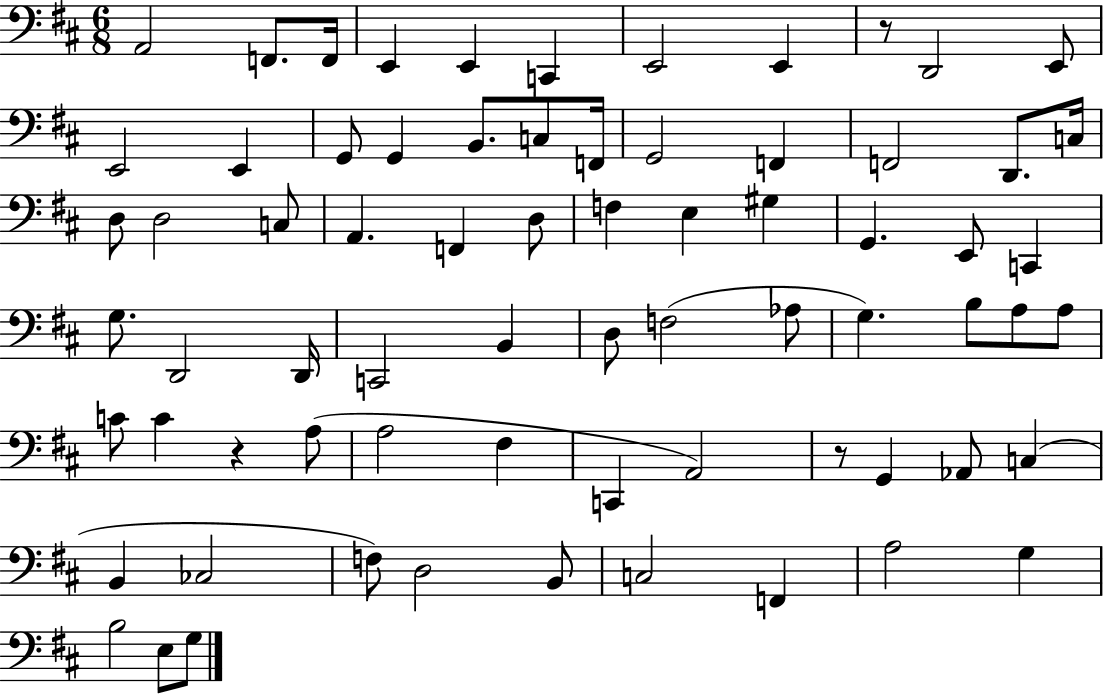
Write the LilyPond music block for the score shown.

{
  \clef bass
  \numericTimeSignature
  \time 6/8
  \key d \major
  a,2 f,8. f,16 | e,4 e,4 c,4 | e,2 e,4 | r8 d,2 e,8 | \break e,2 e,4 | g,8 g,4 b,8. c8 f,16 | g,2 f,4 | f,2 d,8. c16 | \break d8 d2 c8 | a,4. f,4 d8 | f4 e4 gis4 | g,4. e,8 c,4 | \break g8. d,2 d,16 | c,2 b,4 | d8 f2( aes8 | g4.) b8 a8 a8 | \break c'8 c'4 r4 a8( | a2 fis4 | c,4 a,2) | r8 g,4 aes,8 c4( | \break b,4 ces2 | f8) d2 b,8 | c2 f,4 | a2 g4 | \break b2 e8 g8 | \bar "|."
}